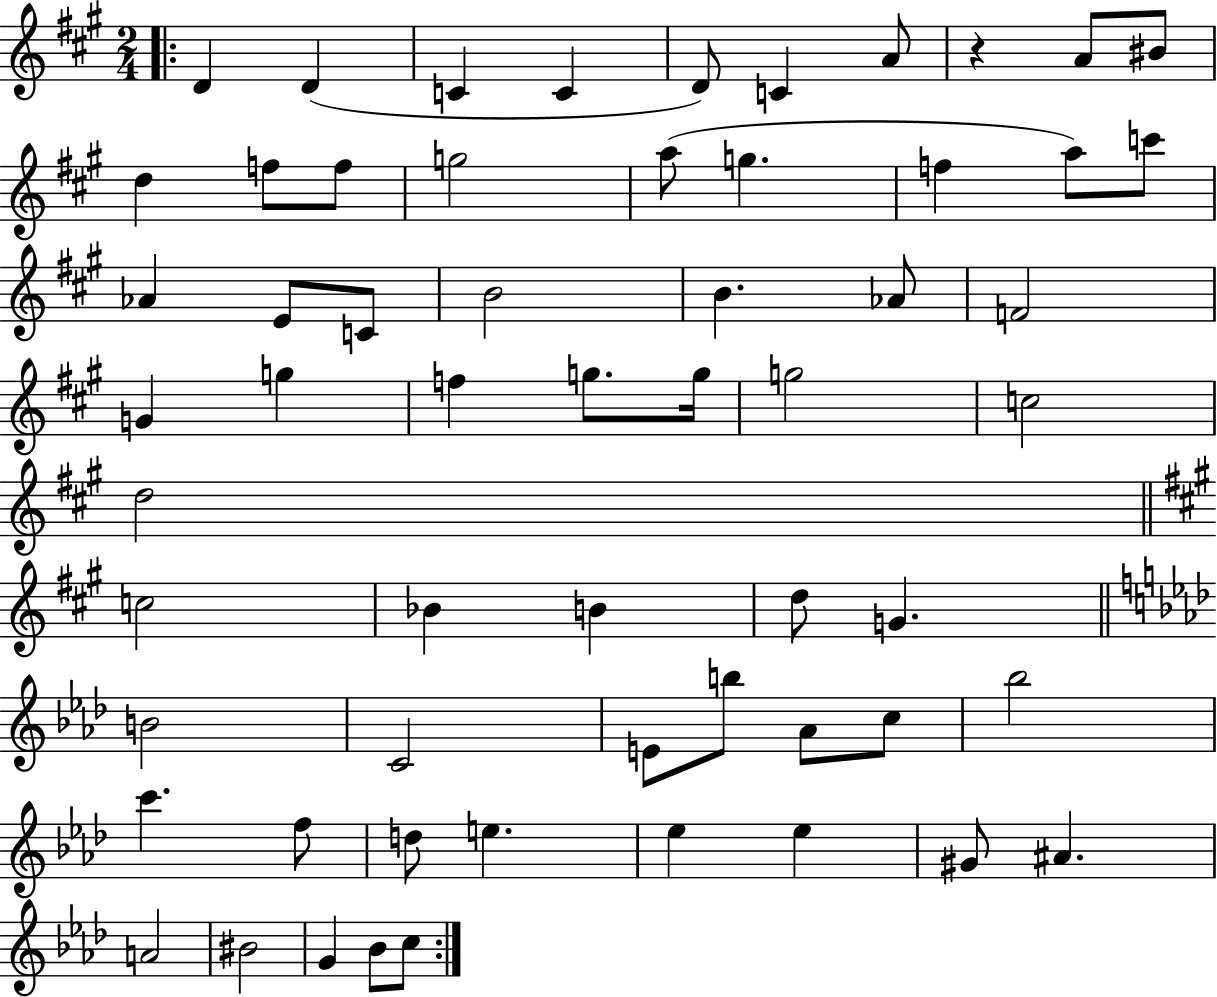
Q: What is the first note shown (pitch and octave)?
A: D4